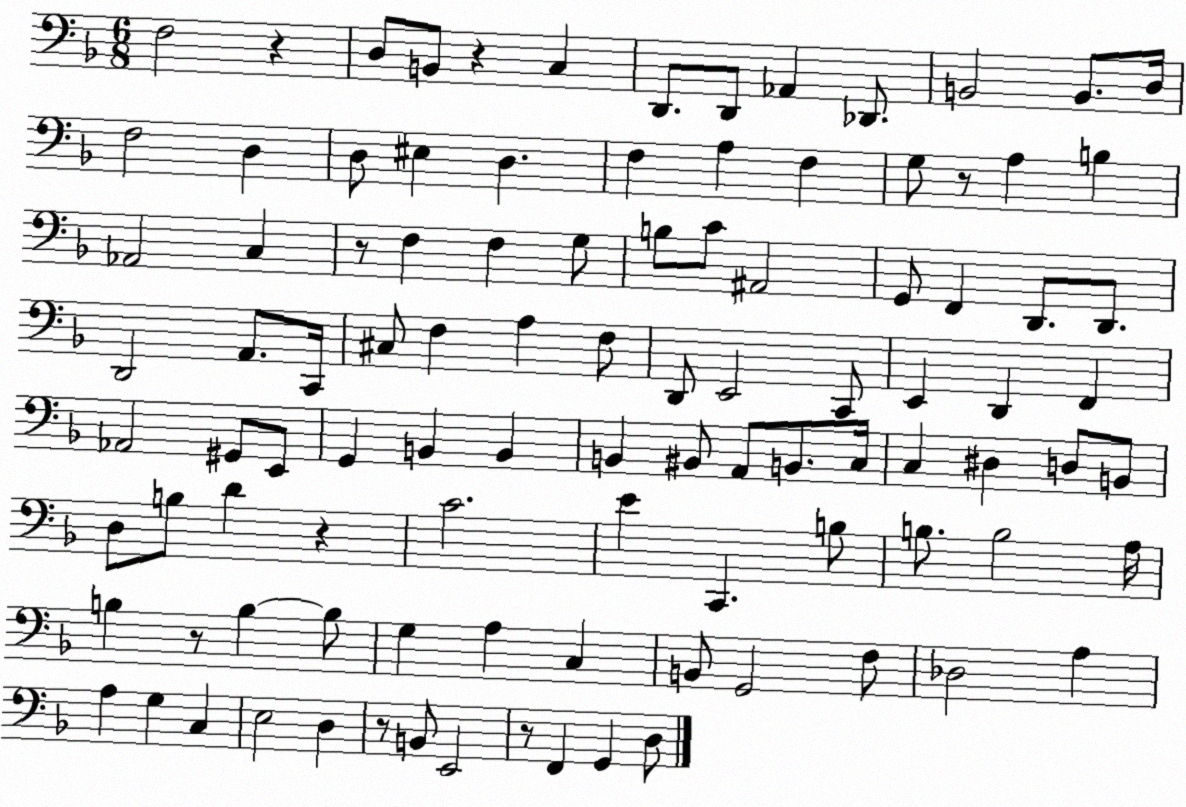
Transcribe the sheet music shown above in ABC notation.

X:1
T:
M:6/8
L:1/8
K:F clef=bass
F,4 z2 | D, =B,, z2 C,2 | D,,3/2 D,, _A,,2 _D,,3/2 | =B,,4 =B,,3/2 D,/2 |
F,4 D,2 | D, ^E,2 D,3 | F,2 A,2 F,2 | G, z A,2 =B,2 |
_A,,4 C,2 | z F,2 F,2 G, | =B, C ^A,,4 | G,, F,,2 D,,3/2 D,,3/2 |
D,,4 A,,3/2 C,,/2 | ^C, F,2 A,2 F, | D,, E,,4 C,, | E,,2 D,,2 F,,2 |
_A,,4 ^G,, E,, | G,,2 =B,,2 =B,,2 | =B,,2 ^B,, A,, =B,,3/2 C,/2 | C,2 ^D,2 =D, =B,, |
D, =B, D2 z2 | C6 | E2 C,,3 =B, | =B,3/2 =B,4 A,/2 |
=B,2 z =B,2- =B, | G,2 A,2 C,2 | =B,, G,,4 F, | _D,4 A,2 |
A,2 G,2 C,2 | E,4 D,2 | z =B,, E,,4 | z F,,2 G,,2 D, |]